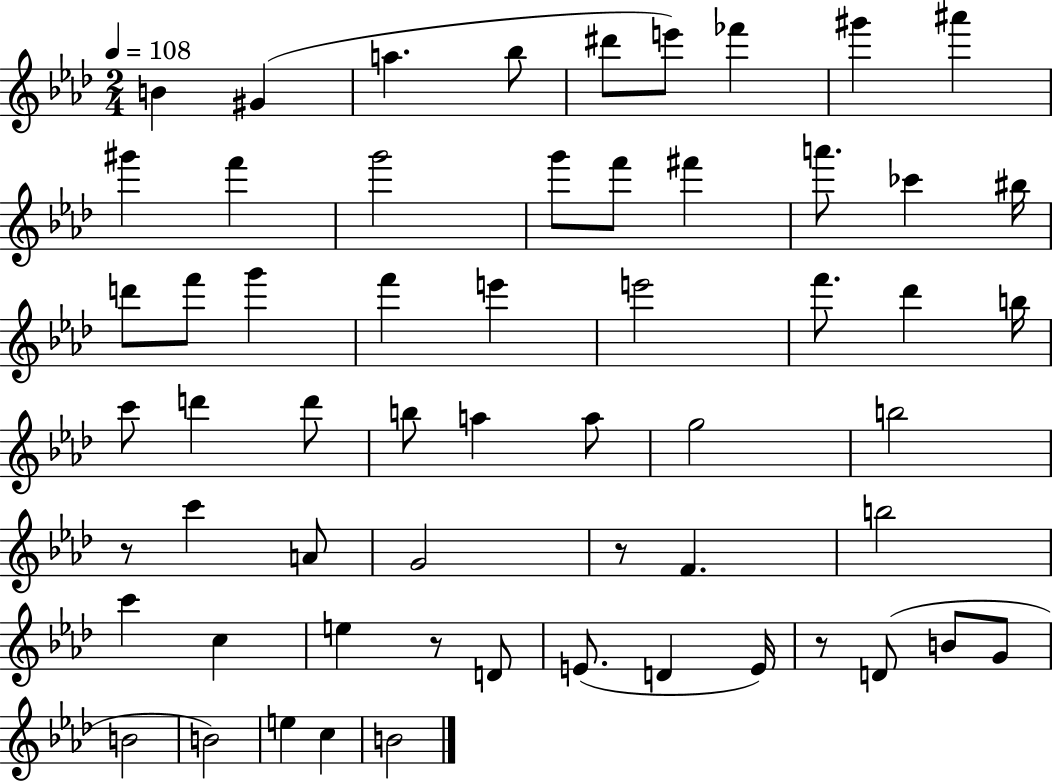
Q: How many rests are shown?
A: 4